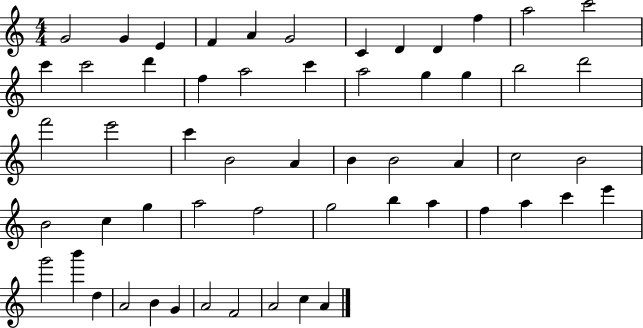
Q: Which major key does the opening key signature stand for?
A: C major